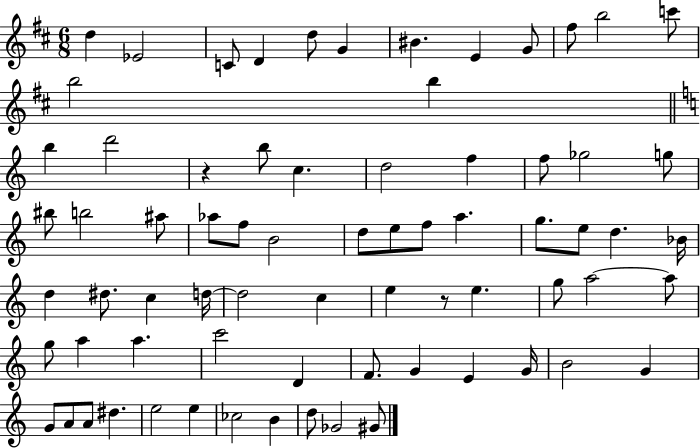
X:1
T:
M:6/8
L:1/8
K:D
d2 _E4 | =C D2 d G2 | ^B3 E2 G | f b4 =c' |
b4 b2 ||
K:C
b2 d'4 | z2 b c3 | d4 f2 | f _g4 =g |
^b =b4 ^a | _a f B4 | d e f a3 | g3/2 e d3 _B/2 |
d2 ^d3/2 c2 =d/2- | d4 c2 | e2 z e3 | g a4- a |
g a2 a3 | c'4 D2 | F3/2 G2 E2 G/2 | B4 G2 |
G A A ^d3 | e4 e2 | _c4 B2 | d _G4 ^G |]